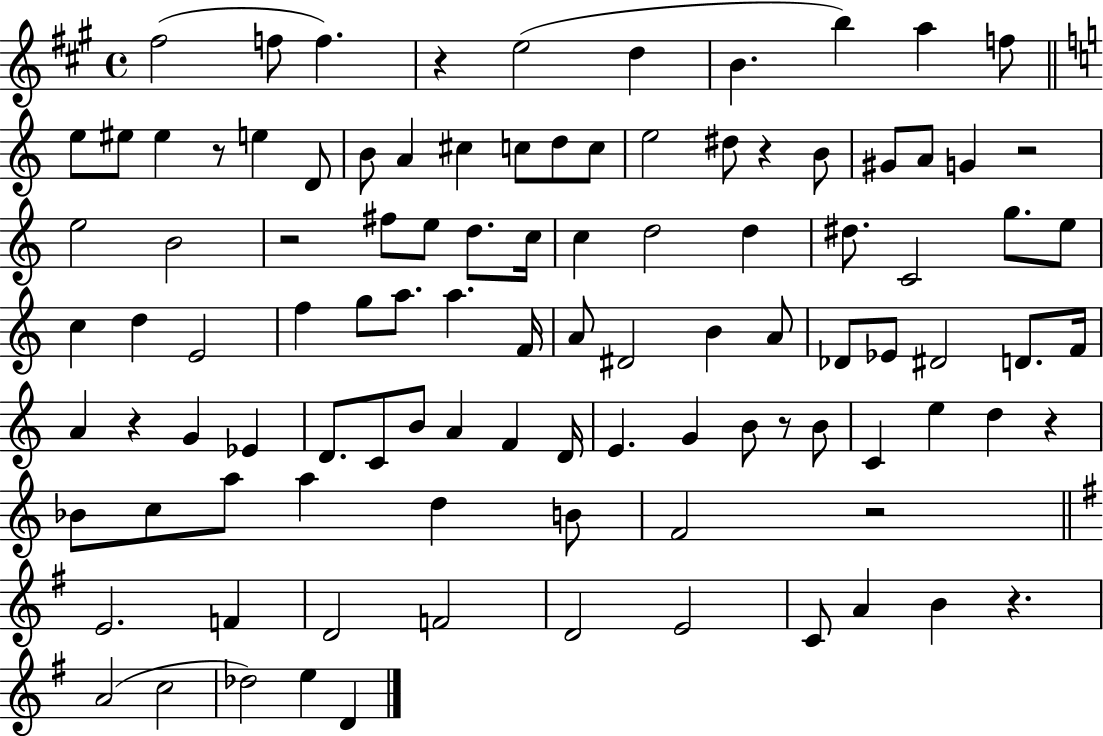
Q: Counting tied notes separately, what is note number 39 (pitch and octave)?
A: E5